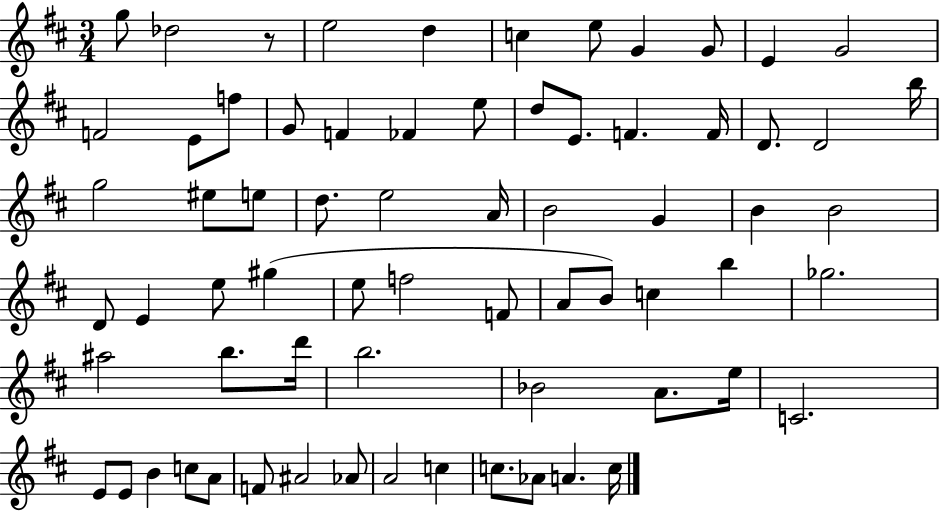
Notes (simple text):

G5/e Db5/h R/e E5/h D5/q C5/q E5/e G4/q G4/e E4/q G4/h F4/h E4/e F5/e G4/e F4/q Fb4/q E5/e D5/e E4/e. F4/q. F4/s D4/e. D4/h B5/s G5/h E#5/e E5/e D5/e. E5/h A4/s B4/h G4/q B4/q B4/h D4/e E4/q E5/e G#5/q E5/e F5/h F4/e A4/e B4/e C5/q B5/q Gb5/h. A#5/h B5/e. D6/s B5/h. Bb4/h A4/e. E5/s C4/h. E4/e E4/e B4/q C5/e A4/e F4/e A#4/h Ab4/e A4/h C5/q C5/e. Ab4/e A4/q. C5/s